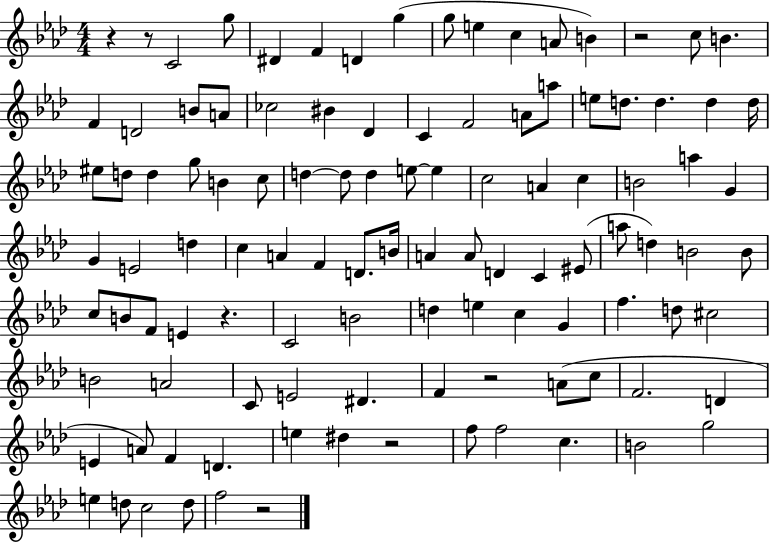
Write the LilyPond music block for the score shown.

{
  \clef treble
  \numericTimeSignature
  \time 4/4
  \key aes \major
  r4 r8 c'2 g''8 | dis'4 f'4 d'4 g''4( | g''8 e''4 c''4 a'8 b'4) | r2 c''8 b'4. | \break f'4 d'2 b'8 a'8 | ces''2 bis'4 des'4 | c'4 f'2 a'8 a''8 | e''8 d''8. d''4. d''4 d''16 | \break eis''8 d''8 d''4 g''8 b'4 c''8 | d''4~ d''8 d''4 e''8~ e''4 | c''2 a'4 c''4 | b'2 a''4 g'4 | \break g'4 e'2 d''4 | c''4 a'4 f'4 d'8. b'16 | a'4 a'8 d'4 c'4 eis'8( | a''8 d''4) b'2 b'8 | \break c''8 b'8 f'8 e'4 r4. | c'2 b'2 | d''4 e''4 c''4 g'4 | f''4. d''8 cis''2 | \break b'2 a'2 | c'8 e'2 dis'4. | f'4 r2 a'8( c''8 | f'2. d'4 | \break e'4 a'8) f'4 d'4. | e''4 dis''4 r2 | f''8 f''2 c''4. | b'2 g''2 | \break e''4 d''8 c''2 d''8 | f''2 r2 | \bar "|."
}